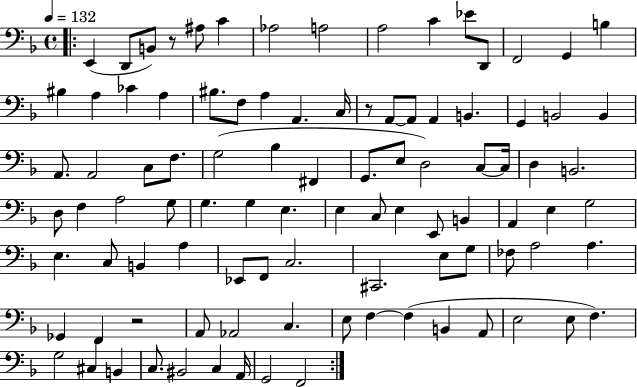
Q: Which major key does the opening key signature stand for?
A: F major